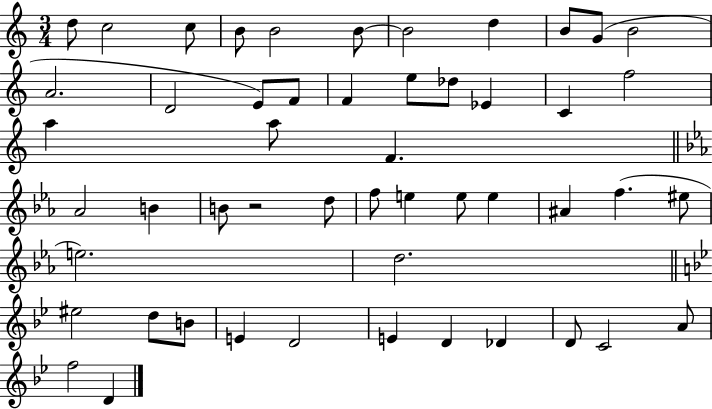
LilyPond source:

{
  \clef treble
  \numericTimeSignature
  \time 3/4
  \key c \major
  d''8 c''2 c''8 | b'8 b'2 b'8~ | b'2 d''4 | b'8 g'8( b'2 | \break a'2. | d'2 e'8) f'8 | f'4 e''8 des''8 ees'4 | c'4 f''2 | \break a''4 a''8 f'4. | \bar "||" \break \key ees \major aes'2 b'4 | b'8 r2 d''8 | f''8 e''4 e''8 e''4 | ais'4 f''4.( eis''8 | \break e''2.) | d''2. | \bar "||" \break \key bes \major eis''2 d''8 b'8 | e'4 d'2 | e'4 d'4 des'4 | d'8 c'2 a'8 | \break f''2 d'4 | \bar "|."
}